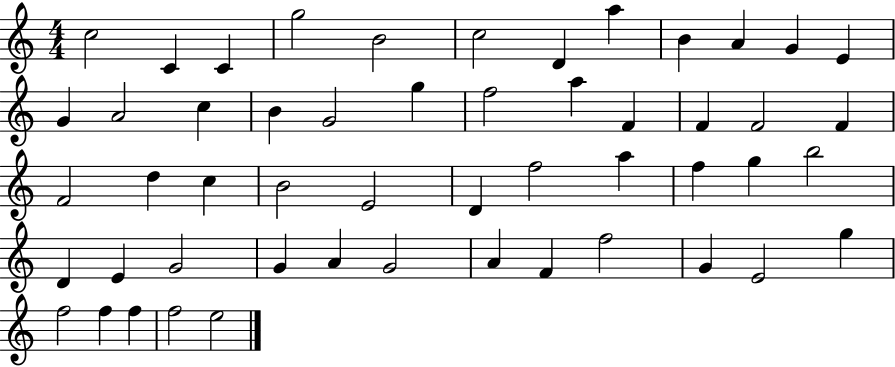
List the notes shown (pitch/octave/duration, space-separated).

C5/h C4/q C4/q G5/h B4/h C5/h D4/q A5/q B4/q A4/q G4/q E4/q G4/q A4/h C5/q B4/q G4/h G5/q F5/h A5/q F4/q F4/q F4/h F4/q F4/h D5/q C5/q B4/h E4/h D4/q F5/h A5/q F5/q G5/q B5/h D4/q E4/q G4/h G4/q A4/q G4/h A4/q F4/q F5/h G4/q E4/h G5/q F5/h F5/q F5/q F5/h E5/h